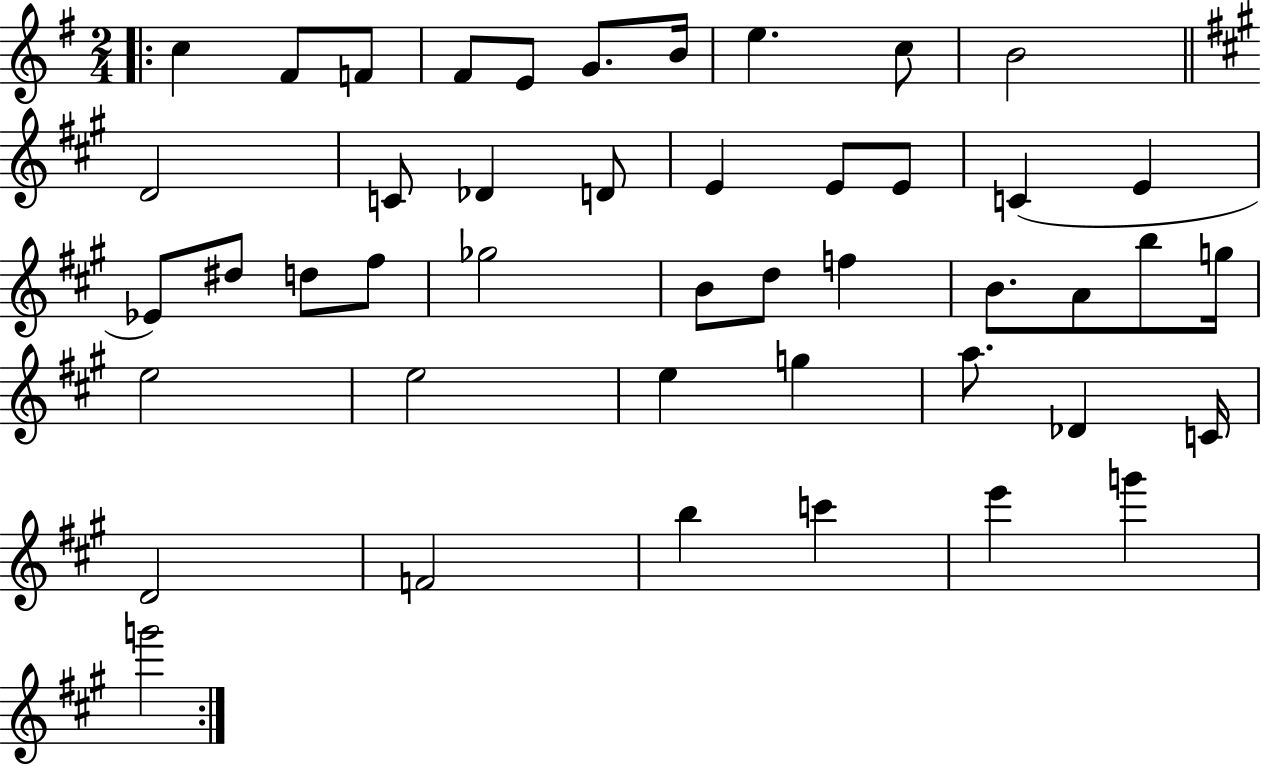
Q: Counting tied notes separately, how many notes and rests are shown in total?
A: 45